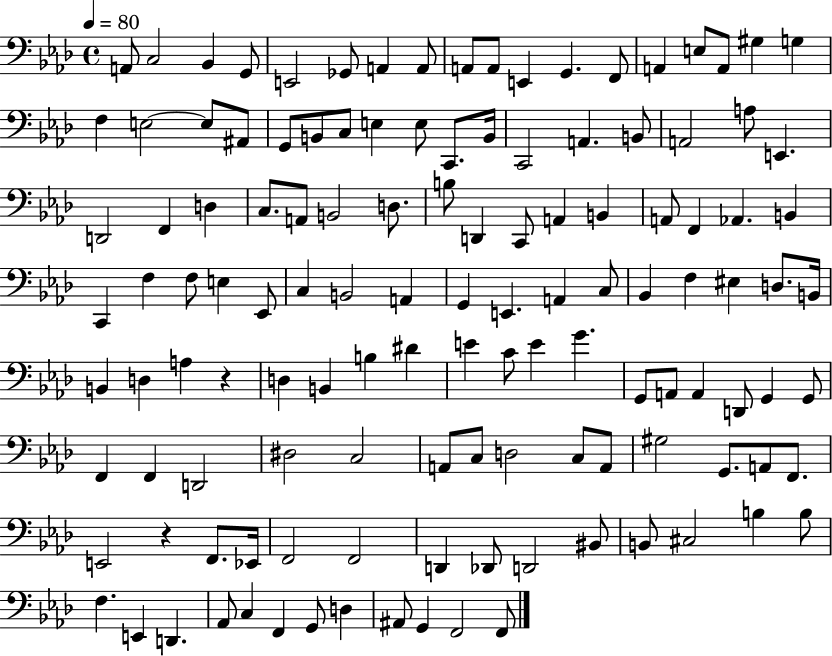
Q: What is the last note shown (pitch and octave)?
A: F2